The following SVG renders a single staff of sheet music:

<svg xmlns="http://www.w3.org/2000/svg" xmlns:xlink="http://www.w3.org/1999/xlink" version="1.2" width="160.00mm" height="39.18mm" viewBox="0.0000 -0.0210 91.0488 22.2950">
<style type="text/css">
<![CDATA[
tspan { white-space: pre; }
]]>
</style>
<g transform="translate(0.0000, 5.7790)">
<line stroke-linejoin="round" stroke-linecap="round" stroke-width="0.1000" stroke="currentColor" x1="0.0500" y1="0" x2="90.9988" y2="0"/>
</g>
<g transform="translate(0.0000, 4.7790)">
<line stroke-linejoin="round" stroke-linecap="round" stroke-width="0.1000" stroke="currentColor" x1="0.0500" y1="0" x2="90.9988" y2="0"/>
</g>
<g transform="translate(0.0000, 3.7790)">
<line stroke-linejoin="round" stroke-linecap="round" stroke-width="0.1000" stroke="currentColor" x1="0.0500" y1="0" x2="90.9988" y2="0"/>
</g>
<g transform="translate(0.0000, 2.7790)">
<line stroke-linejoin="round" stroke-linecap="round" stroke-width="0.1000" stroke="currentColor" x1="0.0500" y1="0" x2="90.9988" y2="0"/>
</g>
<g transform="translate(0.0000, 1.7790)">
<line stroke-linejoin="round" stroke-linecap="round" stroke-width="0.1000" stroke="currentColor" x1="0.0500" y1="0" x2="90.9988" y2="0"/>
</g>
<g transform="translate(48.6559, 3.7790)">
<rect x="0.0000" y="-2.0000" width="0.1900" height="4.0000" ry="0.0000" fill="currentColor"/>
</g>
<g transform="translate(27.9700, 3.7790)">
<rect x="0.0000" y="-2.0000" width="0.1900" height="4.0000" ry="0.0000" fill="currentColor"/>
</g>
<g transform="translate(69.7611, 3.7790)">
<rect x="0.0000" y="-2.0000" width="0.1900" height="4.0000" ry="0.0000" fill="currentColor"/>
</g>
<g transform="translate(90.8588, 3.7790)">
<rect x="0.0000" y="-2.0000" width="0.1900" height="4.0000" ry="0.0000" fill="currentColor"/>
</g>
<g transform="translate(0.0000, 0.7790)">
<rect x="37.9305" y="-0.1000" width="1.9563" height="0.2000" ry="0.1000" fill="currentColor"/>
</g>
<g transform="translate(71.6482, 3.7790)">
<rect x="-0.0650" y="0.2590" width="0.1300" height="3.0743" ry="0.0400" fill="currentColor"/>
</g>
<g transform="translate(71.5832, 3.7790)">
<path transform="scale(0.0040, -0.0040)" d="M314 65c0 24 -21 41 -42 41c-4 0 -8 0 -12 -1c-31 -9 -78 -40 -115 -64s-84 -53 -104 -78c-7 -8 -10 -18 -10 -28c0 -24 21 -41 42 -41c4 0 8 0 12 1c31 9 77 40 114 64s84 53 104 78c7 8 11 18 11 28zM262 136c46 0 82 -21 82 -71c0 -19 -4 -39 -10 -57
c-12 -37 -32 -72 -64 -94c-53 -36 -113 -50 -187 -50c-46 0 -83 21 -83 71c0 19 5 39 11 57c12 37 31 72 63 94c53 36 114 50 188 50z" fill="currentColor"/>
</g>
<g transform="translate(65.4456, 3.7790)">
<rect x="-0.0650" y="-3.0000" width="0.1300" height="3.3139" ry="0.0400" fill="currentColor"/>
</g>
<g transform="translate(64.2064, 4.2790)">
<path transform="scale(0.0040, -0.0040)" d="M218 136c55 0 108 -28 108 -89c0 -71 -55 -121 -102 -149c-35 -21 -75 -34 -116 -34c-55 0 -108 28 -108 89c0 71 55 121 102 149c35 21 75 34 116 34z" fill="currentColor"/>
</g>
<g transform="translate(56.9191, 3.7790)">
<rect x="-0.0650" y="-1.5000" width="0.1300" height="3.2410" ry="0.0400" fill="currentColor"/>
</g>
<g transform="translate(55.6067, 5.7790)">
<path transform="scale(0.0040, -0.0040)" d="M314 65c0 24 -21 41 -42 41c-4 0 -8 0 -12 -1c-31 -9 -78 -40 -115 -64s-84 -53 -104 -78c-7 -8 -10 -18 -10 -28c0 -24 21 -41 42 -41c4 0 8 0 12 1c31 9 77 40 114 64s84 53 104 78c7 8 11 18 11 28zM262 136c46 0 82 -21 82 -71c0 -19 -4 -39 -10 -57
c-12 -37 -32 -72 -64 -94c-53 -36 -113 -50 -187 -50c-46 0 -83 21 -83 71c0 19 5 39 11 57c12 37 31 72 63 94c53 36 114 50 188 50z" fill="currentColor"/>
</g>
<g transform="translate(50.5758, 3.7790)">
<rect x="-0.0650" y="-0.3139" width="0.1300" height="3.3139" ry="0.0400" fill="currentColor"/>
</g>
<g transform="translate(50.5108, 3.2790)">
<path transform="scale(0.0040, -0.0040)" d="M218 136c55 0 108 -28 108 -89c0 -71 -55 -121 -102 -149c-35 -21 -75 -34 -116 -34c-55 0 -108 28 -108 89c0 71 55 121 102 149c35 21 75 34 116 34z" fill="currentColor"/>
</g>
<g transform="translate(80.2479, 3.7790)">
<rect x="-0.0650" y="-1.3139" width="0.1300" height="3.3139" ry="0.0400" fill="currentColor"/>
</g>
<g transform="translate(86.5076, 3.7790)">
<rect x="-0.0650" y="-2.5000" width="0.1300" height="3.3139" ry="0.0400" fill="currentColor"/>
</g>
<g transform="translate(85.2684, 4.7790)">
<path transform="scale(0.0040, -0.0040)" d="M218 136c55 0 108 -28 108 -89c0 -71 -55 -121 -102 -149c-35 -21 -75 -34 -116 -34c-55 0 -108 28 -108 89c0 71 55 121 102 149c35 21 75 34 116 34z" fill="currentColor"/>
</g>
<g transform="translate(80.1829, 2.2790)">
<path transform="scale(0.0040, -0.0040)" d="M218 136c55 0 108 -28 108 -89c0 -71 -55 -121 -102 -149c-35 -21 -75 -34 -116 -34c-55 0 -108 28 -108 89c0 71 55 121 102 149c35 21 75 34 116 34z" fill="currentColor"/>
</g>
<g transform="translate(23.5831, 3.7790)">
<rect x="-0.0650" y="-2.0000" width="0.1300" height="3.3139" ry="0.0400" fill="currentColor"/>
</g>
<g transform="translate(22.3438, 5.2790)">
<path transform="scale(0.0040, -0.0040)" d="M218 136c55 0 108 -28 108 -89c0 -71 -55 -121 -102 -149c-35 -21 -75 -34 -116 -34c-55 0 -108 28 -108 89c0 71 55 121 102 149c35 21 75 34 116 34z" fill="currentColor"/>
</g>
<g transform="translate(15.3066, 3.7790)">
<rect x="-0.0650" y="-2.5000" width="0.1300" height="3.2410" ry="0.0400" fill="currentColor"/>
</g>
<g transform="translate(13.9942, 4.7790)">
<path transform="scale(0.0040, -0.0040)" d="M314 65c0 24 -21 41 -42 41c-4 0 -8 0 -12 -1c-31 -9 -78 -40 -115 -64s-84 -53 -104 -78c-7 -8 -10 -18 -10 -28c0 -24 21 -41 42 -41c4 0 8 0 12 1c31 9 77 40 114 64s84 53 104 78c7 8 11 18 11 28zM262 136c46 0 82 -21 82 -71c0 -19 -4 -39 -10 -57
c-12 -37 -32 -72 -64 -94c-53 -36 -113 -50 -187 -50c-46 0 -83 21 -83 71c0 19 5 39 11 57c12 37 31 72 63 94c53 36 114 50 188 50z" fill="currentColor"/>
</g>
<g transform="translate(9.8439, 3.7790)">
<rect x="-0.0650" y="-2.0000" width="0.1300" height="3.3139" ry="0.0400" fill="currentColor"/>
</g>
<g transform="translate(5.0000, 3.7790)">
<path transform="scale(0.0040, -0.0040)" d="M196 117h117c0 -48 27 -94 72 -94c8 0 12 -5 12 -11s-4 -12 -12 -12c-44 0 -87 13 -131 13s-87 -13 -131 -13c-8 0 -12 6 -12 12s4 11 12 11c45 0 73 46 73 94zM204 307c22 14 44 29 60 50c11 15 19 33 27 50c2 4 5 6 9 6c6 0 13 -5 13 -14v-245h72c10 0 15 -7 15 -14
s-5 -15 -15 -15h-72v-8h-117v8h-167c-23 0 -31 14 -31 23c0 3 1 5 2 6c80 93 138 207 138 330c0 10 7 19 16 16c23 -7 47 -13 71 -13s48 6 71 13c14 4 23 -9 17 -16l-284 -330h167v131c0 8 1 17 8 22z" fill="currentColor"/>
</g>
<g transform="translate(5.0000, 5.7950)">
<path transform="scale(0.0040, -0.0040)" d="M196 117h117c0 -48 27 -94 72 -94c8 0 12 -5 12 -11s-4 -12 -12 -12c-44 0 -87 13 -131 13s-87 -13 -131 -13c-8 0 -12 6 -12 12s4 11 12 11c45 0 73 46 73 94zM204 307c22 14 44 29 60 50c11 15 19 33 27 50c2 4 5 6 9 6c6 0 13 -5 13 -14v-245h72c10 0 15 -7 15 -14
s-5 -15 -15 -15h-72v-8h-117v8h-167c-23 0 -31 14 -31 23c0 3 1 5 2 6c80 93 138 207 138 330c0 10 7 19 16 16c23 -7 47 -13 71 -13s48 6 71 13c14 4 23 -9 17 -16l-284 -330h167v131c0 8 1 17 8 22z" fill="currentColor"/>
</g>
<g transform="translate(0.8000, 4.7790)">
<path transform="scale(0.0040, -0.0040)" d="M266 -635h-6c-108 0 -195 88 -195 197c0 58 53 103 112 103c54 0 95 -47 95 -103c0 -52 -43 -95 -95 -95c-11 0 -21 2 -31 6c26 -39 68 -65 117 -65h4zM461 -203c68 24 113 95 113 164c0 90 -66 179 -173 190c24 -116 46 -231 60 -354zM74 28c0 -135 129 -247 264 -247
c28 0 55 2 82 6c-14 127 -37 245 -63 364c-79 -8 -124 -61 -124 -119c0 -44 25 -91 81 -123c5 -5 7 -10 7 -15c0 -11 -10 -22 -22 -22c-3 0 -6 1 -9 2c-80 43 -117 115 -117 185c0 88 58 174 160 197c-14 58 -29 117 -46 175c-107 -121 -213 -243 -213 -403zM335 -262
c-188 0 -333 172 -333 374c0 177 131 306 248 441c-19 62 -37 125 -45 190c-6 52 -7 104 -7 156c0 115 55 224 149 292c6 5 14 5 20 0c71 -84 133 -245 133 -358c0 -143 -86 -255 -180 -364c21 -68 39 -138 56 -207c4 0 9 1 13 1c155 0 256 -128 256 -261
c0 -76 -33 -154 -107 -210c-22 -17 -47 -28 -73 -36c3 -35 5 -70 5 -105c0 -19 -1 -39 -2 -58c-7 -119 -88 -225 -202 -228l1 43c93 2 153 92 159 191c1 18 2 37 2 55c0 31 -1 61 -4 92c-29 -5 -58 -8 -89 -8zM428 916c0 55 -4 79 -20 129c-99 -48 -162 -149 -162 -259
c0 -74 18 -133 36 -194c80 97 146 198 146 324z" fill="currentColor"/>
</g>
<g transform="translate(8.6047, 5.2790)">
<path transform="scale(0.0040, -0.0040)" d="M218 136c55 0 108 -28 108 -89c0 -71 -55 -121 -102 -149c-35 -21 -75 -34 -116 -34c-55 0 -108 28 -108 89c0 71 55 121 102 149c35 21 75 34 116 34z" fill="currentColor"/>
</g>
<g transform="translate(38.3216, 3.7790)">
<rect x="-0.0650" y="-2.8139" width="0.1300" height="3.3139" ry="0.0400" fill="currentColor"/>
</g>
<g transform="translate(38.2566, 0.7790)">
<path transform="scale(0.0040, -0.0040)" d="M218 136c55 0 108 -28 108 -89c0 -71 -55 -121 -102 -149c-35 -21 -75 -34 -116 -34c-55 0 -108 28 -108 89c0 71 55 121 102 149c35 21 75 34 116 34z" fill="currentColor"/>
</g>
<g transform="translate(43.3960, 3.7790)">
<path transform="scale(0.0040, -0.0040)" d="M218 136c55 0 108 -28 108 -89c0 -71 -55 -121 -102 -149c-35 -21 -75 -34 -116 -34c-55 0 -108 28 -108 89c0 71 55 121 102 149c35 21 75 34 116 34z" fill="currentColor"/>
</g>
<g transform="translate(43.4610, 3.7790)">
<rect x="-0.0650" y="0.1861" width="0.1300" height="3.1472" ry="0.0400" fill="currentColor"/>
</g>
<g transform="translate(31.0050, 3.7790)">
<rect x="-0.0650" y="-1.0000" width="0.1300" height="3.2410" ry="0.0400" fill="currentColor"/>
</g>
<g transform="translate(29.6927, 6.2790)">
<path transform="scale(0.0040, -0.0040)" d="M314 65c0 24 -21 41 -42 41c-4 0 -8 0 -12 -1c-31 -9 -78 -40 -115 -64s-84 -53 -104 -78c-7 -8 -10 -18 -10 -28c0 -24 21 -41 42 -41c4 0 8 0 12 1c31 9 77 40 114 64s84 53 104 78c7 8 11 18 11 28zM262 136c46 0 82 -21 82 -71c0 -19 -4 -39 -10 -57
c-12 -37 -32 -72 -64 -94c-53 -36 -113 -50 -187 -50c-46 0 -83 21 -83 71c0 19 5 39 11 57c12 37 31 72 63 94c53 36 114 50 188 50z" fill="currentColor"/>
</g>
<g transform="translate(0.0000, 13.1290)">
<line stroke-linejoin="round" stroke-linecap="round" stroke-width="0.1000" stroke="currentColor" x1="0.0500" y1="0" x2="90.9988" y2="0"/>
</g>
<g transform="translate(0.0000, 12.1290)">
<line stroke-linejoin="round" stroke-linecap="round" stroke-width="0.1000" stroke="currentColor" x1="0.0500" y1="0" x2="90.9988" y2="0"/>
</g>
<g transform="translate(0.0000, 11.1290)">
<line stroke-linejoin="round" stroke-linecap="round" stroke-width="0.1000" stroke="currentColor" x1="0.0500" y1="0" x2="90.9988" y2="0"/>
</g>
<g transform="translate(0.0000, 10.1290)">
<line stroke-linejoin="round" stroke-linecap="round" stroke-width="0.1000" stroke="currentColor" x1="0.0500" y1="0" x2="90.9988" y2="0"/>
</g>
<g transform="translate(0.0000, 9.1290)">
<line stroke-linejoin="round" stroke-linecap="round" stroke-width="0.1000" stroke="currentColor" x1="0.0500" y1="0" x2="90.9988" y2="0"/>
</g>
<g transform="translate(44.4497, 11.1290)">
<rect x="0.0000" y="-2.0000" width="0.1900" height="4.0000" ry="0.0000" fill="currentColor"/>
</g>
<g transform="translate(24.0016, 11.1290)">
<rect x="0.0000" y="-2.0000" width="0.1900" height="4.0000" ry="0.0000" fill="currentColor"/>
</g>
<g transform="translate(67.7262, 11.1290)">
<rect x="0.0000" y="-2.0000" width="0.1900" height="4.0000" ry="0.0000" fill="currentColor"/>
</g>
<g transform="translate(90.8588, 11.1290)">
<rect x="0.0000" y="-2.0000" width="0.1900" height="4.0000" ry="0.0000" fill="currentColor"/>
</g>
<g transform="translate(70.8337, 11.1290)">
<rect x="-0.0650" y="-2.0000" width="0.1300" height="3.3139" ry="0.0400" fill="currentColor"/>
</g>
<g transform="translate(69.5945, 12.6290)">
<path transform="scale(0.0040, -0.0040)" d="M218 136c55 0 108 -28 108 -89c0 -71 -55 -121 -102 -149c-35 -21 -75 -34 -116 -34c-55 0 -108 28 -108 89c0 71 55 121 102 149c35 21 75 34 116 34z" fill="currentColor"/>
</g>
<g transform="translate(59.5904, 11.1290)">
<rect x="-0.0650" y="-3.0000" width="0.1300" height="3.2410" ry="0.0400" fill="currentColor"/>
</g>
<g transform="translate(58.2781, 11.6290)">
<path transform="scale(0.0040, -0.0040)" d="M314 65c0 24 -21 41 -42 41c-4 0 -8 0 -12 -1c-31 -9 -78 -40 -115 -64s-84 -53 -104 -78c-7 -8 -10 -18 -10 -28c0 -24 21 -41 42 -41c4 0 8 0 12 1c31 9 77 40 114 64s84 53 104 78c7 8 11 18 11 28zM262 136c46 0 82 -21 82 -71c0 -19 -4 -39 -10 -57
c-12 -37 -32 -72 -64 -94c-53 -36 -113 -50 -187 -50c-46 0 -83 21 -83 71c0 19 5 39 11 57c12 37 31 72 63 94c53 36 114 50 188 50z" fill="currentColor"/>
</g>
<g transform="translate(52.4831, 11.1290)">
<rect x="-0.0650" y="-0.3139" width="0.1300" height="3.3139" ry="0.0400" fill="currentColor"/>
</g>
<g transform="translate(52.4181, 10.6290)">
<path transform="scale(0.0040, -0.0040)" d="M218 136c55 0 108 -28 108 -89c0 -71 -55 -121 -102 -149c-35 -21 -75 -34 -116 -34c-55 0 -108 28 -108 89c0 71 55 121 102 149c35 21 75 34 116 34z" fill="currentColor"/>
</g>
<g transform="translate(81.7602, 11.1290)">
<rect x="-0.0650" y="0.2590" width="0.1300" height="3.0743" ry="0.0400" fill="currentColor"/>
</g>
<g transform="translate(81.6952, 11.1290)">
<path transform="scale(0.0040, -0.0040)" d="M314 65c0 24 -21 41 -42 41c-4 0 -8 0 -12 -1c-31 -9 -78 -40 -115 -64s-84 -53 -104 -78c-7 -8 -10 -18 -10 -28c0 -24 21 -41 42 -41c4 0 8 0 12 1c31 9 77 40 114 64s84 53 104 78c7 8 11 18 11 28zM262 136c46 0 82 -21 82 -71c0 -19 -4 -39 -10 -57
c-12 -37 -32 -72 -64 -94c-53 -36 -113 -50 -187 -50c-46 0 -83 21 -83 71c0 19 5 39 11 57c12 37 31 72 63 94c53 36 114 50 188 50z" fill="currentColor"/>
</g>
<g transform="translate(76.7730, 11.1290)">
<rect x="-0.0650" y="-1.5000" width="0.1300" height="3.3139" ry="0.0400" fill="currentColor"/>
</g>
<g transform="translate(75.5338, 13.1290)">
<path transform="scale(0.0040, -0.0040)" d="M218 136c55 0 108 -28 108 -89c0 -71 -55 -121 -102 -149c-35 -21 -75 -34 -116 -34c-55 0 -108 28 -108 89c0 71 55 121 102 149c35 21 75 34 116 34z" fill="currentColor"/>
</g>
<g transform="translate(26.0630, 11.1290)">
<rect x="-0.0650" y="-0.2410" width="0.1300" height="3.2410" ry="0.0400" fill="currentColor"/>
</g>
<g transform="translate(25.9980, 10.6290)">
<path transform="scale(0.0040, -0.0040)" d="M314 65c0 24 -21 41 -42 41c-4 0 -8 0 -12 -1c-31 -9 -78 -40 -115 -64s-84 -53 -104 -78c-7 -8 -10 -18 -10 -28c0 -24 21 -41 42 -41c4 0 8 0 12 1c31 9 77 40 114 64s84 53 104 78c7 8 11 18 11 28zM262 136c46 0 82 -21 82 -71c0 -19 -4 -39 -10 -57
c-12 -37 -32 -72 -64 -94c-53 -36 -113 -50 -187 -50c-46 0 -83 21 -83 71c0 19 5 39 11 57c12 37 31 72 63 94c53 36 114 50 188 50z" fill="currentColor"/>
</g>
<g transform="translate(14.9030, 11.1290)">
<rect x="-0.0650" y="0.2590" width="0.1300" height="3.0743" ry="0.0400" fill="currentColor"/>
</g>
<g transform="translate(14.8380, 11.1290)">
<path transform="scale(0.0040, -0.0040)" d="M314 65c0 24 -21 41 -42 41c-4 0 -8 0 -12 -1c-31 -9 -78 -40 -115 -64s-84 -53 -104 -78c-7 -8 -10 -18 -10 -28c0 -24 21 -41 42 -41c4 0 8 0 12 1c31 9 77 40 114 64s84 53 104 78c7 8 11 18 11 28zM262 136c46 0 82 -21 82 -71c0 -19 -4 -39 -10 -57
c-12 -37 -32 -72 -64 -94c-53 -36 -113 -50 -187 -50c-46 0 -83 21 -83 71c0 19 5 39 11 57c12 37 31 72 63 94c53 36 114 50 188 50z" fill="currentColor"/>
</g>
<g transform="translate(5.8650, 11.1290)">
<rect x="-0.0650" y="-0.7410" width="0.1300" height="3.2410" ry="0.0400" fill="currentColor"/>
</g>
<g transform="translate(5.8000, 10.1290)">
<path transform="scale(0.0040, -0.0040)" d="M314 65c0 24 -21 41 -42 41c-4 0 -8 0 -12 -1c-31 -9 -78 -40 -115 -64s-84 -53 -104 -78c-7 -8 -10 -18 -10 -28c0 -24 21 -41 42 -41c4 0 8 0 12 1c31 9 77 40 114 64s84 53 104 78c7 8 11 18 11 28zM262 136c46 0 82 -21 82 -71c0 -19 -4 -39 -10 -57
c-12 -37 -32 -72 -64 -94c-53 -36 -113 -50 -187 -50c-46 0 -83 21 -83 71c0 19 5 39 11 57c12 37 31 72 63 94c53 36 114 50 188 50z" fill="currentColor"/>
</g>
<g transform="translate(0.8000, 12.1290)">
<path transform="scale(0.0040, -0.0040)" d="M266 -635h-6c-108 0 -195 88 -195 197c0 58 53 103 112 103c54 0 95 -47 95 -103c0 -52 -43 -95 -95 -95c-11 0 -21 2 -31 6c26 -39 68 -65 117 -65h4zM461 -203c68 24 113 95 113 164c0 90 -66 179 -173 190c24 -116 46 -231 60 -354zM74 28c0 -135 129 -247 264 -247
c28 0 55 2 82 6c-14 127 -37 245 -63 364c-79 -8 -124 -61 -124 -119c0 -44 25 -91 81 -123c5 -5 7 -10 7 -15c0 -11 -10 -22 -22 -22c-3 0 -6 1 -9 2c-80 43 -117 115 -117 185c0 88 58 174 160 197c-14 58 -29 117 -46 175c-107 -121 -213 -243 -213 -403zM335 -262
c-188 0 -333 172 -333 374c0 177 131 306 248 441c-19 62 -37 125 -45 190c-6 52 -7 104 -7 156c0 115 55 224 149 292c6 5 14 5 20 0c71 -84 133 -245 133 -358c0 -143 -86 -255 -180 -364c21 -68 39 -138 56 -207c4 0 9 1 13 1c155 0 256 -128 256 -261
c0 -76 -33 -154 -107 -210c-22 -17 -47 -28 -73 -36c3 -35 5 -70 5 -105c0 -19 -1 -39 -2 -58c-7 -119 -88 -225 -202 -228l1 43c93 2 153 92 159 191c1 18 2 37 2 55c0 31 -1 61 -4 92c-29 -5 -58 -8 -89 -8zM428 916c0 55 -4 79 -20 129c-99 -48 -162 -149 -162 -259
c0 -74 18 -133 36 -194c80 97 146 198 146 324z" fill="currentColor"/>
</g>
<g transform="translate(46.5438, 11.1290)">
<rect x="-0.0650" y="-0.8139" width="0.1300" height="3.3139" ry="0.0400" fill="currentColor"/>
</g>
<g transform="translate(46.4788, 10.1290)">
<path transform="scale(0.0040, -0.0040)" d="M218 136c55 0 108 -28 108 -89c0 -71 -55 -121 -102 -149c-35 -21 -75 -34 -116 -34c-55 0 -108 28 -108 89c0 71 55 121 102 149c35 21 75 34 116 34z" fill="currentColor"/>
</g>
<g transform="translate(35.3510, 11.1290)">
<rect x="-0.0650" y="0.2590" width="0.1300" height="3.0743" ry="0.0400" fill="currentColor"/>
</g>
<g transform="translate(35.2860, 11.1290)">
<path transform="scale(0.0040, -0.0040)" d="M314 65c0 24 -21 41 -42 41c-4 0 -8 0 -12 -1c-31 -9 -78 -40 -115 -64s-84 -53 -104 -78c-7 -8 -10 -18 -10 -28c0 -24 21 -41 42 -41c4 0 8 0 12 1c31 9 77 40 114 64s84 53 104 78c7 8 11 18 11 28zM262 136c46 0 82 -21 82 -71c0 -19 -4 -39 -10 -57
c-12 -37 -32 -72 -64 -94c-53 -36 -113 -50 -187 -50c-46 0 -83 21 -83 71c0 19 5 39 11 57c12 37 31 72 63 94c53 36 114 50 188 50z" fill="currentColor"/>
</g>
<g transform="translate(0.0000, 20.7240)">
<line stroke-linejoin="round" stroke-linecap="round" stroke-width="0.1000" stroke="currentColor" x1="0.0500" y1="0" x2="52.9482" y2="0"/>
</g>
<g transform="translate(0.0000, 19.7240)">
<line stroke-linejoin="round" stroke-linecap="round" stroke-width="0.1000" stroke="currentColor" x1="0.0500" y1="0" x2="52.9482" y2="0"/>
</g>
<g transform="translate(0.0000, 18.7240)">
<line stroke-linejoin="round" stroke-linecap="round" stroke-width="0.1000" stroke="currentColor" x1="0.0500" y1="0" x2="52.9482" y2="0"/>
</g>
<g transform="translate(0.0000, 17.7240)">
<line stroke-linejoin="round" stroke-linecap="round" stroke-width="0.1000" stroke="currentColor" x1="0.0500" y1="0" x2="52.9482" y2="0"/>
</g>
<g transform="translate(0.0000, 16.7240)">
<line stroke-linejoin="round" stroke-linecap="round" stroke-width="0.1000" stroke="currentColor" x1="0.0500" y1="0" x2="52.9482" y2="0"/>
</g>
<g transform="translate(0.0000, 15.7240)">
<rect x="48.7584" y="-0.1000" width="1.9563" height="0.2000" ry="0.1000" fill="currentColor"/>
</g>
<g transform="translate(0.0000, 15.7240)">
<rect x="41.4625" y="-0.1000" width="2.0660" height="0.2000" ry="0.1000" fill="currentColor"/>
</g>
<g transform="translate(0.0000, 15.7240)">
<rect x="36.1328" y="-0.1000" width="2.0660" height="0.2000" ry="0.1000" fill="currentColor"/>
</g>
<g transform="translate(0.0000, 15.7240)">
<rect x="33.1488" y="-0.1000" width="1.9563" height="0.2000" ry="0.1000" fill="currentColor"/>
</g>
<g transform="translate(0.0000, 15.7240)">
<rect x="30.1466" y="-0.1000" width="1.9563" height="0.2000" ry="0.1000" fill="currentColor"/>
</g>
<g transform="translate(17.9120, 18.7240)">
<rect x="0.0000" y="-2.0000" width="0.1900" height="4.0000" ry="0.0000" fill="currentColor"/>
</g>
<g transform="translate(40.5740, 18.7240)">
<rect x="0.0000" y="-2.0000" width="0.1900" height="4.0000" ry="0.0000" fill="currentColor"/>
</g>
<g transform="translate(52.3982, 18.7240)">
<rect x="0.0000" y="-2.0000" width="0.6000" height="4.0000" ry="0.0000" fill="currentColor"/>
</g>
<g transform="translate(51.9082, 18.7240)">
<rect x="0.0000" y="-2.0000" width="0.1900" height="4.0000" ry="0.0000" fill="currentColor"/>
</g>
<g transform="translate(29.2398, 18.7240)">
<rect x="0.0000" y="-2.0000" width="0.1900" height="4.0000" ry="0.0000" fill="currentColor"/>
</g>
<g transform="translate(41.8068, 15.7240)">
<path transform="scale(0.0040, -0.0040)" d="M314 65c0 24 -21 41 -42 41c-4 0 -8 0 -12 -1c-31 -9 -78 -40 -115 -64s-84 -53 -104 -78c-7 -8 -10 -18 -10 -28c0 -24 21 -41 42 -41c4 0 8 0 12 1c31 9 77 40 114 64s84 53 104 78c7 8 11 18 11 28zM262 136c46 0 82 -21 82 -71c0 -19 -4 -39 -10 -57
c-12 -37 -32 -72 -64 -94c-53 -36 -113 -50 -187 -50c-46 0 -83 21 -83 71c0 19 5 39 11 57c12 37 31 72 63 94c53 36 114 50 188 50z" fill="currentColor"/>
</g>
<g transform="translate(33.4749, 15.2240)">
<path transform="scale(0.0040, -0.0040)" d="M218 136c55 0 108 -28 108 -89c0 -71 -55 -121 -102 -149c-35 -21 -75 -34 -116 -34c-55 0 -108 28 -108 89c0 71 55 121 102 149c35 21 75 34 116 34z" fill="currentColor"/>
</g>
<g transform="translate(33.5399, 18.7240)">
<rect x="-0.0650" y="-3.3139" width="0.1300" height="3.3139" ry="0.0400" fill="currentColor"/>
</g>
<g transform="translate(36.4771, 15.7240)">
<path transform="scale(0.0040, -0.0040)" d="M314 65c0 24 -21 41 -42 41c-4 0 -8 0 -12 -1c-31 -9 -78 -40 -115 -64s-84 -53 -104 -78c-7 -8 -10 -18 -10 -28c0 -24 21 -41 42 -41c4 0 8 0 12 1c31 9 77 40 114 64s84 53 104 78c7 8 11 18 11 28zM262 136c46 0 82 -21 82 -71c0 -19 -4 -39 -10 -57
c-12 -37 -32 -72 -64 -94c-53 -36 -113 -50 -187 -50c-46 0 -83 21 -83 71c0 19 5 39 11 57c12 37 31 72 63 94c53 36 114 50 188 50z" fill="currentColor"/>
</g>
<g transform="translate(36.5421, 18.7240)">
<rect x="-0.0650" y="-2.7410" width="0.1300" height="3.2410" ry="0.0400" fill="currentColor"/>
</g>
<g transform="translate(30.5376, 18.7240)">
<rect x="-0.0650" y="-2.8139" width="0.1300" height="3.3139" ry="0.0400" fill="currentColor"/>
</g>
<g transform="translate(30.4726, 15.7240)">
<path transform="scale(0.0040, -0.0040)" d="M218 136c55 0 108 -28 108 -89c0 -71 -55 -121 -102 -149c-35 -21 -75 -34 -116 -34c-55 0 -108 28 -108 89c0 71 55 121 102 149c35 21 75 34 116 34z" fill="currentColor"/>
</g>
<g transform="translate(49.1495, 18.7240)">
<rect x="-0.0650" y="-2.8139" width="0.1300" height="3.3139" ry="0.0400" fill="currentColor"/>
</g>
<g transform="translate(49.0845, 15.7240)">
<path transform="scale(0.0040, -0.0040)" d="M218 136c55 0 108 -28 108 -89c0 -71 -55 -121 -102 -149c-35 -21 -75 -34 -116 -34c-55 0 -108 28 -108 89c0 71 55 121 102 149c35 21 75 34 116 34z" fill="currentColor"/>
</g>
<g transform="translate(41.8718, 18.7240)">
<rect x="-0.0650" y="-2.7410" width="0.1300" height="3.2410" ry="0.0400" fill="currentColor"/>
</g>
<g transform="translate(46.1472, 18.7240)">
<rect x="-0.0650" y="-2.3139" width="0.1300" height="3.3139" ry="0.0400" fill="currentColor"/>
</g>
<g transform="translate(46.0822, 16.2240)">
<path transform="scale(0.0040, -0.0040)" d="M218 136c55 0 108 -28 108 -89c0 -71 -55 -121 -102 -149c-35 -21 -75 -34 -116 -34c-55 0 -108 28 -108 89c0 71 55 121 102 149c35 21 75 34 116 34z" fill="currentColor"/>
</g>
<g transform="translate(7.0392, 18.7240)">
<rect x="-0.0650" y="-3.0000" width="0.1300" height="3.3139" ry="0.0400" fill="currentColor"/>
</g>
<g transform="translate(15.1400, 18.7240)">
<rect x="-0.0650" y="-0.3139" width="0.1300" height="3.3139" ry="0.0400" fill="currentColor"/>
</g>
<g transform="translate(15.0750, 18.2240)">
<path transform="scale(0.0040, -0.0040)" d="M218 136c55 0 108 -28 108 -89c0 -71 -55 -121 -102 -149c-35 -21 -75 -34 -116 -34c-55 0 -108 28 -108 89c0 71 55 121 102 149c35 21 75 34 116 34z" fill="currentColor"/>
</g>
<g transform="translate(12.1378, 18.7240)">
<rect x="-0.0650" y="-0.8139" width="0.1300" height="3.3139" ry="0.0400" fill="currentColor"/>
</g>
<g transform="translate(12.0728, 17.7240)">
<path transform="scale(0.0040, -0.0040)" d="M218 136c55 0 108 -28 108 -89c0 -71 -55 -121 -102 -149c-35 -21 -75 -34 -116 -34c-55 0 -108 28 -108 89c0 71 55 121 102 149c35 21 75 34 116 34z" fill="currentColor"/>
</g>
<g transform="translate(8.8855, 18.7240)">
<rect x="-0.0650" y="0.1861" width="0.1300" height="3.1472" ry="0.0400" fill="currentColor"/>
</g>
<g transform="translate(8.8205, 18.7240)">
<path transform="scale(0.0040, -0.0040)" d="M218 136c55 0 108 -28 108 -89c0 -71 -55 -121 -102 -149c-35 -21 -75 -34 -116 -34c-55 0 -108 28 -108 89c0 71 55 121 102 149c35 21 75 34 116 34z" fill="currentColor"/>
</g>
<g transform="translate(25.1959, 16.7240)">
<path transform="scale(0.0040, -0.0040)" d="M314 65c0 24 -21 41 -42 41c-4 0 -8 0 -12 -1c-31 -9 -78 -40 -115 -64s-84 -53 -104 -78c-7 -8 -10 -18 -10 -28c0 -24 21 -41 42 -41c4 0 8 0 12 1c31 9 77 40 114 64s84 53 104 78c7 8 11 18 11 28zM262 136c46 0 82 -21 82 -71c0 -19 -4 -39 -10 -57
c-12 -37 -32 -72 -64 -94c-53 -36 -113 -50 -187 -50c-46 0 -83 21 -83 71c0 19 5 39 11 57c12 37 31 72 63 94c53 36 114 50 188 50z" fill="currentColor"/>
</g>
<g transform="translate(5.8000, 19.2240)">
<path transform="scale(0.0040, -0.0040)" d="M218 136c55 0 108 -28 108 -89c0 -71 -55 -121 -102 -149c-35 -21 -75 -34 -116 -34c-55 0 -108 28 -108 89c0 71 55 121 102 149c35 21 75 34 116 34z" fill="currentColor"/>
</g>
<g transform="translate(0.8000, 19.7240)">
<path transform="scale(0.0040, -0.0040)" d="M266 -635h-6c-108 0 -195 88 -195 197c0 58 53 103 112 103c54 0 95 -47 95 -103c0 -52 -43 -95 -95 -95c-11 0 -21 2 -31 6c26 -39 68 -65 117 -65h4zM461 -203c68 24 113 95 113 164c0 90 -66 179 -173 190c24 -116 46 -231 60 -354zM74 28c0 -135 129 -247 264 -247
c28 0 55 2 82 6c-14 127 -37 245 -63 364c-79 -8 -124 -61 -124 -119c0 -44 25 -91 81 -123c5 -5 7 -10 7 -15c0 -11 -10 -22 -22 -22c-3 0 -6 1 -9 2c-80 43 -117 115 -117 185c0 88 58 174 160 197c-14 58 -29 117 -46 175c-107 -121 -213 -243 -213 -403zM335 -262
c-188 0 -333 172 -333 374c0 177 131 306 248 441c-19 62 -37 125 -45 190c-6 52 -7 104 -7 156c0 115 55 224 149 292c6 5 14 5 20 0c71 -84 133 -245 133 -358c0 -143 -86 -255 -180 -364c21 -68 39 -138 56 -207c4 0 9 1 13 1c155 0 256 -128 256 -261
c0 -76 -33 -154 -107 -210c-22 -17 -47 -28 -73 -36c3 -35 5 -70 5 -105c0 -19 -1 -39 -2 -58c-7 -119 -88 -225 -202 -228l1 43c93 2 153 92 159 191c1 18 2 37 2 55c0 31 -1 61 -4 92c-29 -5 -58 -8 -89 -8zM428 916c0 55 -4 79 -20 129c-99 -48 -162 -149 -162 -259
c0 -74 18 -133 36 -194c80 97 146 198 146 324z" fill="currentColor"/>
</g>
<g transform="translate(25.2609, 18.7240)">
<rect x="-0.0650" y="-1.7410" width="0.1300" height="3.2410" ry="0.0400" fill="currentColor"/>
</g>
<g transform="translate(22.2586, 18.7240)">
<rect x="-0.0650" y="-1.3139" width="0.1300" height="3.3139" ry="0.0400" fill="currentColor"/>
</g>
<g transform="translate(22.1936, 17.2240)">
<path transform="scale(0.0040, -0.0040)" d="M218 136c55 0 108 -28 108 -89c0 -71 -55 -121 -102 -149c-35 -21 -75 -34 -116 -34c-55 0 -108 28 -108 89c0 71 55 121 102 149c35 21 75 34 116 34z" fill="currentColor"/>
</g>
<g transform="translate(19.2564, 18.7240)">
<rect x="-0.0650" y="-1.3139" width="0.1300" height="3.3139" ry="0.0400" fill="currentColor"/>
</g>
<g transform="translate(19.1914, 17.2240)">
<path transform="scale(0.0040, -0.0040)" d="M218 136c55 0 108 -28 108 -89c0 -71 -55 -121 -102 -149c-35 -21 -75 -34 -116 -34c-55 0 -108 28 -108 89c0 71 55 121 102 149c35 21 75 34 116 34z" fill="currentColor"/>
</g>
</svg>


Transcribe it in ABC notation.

X:1
T:
M:4/4
L:1/8
K:C
F2 G4 F2 | D4 a2 B2 | c2 E4 A2 | B4 e2 G2 |
d4 B4 | c4 B4 | d2 c2 A4 | F2 E2 B4 |
A2 B2 d2 c2 | e2 e2 f4 | a2 b2 a4 | a4 g2 a2 |]